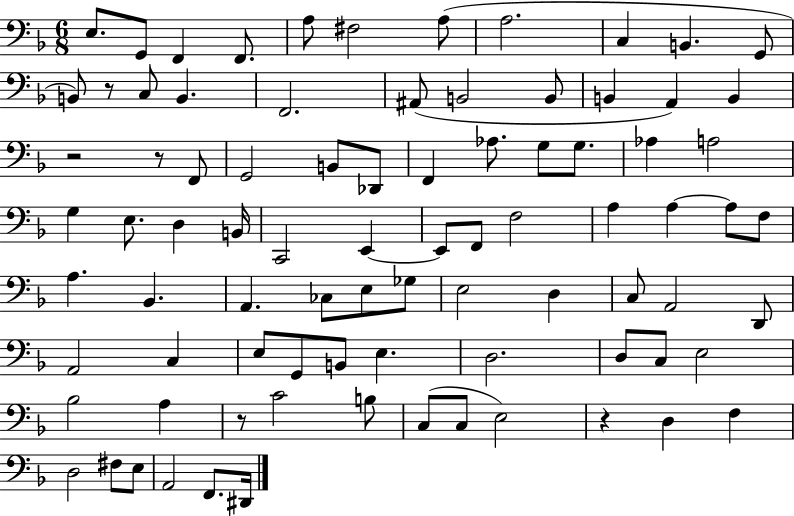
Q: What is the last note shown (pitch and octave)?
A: D#2